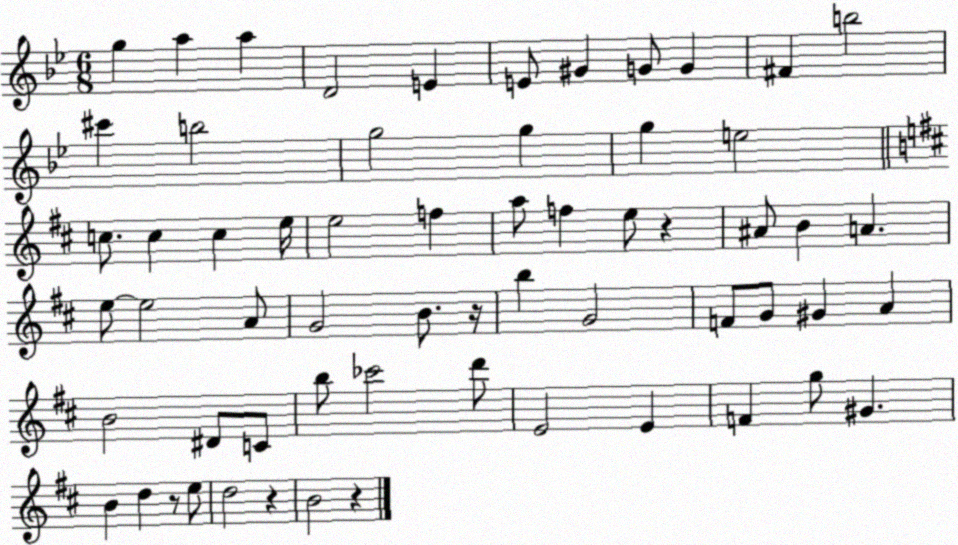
X:1
T:
M:6/8
L:1/8
K:Bb
g2 a2 a2 | D4 =E2 | =E ^G2 =G =G2 | ^F2 =b4 |
^c'2 =b4 | g4 g2 | g2 =e4 ||
K:D
=c3/2 =c2 =c2 e/2 | e4 =f2 | a =f2 e z2 | ^A B2 =A3 |
e- e4 A | G4 B3/2 z/2 | b2 G4 | =F G ^G2 A2 |
B4 ^D =C | b _c'4 d' | E4 E2 | =F2 g ^G3 |
B2 d2 z e | d4 z2 | B4 z2 |]